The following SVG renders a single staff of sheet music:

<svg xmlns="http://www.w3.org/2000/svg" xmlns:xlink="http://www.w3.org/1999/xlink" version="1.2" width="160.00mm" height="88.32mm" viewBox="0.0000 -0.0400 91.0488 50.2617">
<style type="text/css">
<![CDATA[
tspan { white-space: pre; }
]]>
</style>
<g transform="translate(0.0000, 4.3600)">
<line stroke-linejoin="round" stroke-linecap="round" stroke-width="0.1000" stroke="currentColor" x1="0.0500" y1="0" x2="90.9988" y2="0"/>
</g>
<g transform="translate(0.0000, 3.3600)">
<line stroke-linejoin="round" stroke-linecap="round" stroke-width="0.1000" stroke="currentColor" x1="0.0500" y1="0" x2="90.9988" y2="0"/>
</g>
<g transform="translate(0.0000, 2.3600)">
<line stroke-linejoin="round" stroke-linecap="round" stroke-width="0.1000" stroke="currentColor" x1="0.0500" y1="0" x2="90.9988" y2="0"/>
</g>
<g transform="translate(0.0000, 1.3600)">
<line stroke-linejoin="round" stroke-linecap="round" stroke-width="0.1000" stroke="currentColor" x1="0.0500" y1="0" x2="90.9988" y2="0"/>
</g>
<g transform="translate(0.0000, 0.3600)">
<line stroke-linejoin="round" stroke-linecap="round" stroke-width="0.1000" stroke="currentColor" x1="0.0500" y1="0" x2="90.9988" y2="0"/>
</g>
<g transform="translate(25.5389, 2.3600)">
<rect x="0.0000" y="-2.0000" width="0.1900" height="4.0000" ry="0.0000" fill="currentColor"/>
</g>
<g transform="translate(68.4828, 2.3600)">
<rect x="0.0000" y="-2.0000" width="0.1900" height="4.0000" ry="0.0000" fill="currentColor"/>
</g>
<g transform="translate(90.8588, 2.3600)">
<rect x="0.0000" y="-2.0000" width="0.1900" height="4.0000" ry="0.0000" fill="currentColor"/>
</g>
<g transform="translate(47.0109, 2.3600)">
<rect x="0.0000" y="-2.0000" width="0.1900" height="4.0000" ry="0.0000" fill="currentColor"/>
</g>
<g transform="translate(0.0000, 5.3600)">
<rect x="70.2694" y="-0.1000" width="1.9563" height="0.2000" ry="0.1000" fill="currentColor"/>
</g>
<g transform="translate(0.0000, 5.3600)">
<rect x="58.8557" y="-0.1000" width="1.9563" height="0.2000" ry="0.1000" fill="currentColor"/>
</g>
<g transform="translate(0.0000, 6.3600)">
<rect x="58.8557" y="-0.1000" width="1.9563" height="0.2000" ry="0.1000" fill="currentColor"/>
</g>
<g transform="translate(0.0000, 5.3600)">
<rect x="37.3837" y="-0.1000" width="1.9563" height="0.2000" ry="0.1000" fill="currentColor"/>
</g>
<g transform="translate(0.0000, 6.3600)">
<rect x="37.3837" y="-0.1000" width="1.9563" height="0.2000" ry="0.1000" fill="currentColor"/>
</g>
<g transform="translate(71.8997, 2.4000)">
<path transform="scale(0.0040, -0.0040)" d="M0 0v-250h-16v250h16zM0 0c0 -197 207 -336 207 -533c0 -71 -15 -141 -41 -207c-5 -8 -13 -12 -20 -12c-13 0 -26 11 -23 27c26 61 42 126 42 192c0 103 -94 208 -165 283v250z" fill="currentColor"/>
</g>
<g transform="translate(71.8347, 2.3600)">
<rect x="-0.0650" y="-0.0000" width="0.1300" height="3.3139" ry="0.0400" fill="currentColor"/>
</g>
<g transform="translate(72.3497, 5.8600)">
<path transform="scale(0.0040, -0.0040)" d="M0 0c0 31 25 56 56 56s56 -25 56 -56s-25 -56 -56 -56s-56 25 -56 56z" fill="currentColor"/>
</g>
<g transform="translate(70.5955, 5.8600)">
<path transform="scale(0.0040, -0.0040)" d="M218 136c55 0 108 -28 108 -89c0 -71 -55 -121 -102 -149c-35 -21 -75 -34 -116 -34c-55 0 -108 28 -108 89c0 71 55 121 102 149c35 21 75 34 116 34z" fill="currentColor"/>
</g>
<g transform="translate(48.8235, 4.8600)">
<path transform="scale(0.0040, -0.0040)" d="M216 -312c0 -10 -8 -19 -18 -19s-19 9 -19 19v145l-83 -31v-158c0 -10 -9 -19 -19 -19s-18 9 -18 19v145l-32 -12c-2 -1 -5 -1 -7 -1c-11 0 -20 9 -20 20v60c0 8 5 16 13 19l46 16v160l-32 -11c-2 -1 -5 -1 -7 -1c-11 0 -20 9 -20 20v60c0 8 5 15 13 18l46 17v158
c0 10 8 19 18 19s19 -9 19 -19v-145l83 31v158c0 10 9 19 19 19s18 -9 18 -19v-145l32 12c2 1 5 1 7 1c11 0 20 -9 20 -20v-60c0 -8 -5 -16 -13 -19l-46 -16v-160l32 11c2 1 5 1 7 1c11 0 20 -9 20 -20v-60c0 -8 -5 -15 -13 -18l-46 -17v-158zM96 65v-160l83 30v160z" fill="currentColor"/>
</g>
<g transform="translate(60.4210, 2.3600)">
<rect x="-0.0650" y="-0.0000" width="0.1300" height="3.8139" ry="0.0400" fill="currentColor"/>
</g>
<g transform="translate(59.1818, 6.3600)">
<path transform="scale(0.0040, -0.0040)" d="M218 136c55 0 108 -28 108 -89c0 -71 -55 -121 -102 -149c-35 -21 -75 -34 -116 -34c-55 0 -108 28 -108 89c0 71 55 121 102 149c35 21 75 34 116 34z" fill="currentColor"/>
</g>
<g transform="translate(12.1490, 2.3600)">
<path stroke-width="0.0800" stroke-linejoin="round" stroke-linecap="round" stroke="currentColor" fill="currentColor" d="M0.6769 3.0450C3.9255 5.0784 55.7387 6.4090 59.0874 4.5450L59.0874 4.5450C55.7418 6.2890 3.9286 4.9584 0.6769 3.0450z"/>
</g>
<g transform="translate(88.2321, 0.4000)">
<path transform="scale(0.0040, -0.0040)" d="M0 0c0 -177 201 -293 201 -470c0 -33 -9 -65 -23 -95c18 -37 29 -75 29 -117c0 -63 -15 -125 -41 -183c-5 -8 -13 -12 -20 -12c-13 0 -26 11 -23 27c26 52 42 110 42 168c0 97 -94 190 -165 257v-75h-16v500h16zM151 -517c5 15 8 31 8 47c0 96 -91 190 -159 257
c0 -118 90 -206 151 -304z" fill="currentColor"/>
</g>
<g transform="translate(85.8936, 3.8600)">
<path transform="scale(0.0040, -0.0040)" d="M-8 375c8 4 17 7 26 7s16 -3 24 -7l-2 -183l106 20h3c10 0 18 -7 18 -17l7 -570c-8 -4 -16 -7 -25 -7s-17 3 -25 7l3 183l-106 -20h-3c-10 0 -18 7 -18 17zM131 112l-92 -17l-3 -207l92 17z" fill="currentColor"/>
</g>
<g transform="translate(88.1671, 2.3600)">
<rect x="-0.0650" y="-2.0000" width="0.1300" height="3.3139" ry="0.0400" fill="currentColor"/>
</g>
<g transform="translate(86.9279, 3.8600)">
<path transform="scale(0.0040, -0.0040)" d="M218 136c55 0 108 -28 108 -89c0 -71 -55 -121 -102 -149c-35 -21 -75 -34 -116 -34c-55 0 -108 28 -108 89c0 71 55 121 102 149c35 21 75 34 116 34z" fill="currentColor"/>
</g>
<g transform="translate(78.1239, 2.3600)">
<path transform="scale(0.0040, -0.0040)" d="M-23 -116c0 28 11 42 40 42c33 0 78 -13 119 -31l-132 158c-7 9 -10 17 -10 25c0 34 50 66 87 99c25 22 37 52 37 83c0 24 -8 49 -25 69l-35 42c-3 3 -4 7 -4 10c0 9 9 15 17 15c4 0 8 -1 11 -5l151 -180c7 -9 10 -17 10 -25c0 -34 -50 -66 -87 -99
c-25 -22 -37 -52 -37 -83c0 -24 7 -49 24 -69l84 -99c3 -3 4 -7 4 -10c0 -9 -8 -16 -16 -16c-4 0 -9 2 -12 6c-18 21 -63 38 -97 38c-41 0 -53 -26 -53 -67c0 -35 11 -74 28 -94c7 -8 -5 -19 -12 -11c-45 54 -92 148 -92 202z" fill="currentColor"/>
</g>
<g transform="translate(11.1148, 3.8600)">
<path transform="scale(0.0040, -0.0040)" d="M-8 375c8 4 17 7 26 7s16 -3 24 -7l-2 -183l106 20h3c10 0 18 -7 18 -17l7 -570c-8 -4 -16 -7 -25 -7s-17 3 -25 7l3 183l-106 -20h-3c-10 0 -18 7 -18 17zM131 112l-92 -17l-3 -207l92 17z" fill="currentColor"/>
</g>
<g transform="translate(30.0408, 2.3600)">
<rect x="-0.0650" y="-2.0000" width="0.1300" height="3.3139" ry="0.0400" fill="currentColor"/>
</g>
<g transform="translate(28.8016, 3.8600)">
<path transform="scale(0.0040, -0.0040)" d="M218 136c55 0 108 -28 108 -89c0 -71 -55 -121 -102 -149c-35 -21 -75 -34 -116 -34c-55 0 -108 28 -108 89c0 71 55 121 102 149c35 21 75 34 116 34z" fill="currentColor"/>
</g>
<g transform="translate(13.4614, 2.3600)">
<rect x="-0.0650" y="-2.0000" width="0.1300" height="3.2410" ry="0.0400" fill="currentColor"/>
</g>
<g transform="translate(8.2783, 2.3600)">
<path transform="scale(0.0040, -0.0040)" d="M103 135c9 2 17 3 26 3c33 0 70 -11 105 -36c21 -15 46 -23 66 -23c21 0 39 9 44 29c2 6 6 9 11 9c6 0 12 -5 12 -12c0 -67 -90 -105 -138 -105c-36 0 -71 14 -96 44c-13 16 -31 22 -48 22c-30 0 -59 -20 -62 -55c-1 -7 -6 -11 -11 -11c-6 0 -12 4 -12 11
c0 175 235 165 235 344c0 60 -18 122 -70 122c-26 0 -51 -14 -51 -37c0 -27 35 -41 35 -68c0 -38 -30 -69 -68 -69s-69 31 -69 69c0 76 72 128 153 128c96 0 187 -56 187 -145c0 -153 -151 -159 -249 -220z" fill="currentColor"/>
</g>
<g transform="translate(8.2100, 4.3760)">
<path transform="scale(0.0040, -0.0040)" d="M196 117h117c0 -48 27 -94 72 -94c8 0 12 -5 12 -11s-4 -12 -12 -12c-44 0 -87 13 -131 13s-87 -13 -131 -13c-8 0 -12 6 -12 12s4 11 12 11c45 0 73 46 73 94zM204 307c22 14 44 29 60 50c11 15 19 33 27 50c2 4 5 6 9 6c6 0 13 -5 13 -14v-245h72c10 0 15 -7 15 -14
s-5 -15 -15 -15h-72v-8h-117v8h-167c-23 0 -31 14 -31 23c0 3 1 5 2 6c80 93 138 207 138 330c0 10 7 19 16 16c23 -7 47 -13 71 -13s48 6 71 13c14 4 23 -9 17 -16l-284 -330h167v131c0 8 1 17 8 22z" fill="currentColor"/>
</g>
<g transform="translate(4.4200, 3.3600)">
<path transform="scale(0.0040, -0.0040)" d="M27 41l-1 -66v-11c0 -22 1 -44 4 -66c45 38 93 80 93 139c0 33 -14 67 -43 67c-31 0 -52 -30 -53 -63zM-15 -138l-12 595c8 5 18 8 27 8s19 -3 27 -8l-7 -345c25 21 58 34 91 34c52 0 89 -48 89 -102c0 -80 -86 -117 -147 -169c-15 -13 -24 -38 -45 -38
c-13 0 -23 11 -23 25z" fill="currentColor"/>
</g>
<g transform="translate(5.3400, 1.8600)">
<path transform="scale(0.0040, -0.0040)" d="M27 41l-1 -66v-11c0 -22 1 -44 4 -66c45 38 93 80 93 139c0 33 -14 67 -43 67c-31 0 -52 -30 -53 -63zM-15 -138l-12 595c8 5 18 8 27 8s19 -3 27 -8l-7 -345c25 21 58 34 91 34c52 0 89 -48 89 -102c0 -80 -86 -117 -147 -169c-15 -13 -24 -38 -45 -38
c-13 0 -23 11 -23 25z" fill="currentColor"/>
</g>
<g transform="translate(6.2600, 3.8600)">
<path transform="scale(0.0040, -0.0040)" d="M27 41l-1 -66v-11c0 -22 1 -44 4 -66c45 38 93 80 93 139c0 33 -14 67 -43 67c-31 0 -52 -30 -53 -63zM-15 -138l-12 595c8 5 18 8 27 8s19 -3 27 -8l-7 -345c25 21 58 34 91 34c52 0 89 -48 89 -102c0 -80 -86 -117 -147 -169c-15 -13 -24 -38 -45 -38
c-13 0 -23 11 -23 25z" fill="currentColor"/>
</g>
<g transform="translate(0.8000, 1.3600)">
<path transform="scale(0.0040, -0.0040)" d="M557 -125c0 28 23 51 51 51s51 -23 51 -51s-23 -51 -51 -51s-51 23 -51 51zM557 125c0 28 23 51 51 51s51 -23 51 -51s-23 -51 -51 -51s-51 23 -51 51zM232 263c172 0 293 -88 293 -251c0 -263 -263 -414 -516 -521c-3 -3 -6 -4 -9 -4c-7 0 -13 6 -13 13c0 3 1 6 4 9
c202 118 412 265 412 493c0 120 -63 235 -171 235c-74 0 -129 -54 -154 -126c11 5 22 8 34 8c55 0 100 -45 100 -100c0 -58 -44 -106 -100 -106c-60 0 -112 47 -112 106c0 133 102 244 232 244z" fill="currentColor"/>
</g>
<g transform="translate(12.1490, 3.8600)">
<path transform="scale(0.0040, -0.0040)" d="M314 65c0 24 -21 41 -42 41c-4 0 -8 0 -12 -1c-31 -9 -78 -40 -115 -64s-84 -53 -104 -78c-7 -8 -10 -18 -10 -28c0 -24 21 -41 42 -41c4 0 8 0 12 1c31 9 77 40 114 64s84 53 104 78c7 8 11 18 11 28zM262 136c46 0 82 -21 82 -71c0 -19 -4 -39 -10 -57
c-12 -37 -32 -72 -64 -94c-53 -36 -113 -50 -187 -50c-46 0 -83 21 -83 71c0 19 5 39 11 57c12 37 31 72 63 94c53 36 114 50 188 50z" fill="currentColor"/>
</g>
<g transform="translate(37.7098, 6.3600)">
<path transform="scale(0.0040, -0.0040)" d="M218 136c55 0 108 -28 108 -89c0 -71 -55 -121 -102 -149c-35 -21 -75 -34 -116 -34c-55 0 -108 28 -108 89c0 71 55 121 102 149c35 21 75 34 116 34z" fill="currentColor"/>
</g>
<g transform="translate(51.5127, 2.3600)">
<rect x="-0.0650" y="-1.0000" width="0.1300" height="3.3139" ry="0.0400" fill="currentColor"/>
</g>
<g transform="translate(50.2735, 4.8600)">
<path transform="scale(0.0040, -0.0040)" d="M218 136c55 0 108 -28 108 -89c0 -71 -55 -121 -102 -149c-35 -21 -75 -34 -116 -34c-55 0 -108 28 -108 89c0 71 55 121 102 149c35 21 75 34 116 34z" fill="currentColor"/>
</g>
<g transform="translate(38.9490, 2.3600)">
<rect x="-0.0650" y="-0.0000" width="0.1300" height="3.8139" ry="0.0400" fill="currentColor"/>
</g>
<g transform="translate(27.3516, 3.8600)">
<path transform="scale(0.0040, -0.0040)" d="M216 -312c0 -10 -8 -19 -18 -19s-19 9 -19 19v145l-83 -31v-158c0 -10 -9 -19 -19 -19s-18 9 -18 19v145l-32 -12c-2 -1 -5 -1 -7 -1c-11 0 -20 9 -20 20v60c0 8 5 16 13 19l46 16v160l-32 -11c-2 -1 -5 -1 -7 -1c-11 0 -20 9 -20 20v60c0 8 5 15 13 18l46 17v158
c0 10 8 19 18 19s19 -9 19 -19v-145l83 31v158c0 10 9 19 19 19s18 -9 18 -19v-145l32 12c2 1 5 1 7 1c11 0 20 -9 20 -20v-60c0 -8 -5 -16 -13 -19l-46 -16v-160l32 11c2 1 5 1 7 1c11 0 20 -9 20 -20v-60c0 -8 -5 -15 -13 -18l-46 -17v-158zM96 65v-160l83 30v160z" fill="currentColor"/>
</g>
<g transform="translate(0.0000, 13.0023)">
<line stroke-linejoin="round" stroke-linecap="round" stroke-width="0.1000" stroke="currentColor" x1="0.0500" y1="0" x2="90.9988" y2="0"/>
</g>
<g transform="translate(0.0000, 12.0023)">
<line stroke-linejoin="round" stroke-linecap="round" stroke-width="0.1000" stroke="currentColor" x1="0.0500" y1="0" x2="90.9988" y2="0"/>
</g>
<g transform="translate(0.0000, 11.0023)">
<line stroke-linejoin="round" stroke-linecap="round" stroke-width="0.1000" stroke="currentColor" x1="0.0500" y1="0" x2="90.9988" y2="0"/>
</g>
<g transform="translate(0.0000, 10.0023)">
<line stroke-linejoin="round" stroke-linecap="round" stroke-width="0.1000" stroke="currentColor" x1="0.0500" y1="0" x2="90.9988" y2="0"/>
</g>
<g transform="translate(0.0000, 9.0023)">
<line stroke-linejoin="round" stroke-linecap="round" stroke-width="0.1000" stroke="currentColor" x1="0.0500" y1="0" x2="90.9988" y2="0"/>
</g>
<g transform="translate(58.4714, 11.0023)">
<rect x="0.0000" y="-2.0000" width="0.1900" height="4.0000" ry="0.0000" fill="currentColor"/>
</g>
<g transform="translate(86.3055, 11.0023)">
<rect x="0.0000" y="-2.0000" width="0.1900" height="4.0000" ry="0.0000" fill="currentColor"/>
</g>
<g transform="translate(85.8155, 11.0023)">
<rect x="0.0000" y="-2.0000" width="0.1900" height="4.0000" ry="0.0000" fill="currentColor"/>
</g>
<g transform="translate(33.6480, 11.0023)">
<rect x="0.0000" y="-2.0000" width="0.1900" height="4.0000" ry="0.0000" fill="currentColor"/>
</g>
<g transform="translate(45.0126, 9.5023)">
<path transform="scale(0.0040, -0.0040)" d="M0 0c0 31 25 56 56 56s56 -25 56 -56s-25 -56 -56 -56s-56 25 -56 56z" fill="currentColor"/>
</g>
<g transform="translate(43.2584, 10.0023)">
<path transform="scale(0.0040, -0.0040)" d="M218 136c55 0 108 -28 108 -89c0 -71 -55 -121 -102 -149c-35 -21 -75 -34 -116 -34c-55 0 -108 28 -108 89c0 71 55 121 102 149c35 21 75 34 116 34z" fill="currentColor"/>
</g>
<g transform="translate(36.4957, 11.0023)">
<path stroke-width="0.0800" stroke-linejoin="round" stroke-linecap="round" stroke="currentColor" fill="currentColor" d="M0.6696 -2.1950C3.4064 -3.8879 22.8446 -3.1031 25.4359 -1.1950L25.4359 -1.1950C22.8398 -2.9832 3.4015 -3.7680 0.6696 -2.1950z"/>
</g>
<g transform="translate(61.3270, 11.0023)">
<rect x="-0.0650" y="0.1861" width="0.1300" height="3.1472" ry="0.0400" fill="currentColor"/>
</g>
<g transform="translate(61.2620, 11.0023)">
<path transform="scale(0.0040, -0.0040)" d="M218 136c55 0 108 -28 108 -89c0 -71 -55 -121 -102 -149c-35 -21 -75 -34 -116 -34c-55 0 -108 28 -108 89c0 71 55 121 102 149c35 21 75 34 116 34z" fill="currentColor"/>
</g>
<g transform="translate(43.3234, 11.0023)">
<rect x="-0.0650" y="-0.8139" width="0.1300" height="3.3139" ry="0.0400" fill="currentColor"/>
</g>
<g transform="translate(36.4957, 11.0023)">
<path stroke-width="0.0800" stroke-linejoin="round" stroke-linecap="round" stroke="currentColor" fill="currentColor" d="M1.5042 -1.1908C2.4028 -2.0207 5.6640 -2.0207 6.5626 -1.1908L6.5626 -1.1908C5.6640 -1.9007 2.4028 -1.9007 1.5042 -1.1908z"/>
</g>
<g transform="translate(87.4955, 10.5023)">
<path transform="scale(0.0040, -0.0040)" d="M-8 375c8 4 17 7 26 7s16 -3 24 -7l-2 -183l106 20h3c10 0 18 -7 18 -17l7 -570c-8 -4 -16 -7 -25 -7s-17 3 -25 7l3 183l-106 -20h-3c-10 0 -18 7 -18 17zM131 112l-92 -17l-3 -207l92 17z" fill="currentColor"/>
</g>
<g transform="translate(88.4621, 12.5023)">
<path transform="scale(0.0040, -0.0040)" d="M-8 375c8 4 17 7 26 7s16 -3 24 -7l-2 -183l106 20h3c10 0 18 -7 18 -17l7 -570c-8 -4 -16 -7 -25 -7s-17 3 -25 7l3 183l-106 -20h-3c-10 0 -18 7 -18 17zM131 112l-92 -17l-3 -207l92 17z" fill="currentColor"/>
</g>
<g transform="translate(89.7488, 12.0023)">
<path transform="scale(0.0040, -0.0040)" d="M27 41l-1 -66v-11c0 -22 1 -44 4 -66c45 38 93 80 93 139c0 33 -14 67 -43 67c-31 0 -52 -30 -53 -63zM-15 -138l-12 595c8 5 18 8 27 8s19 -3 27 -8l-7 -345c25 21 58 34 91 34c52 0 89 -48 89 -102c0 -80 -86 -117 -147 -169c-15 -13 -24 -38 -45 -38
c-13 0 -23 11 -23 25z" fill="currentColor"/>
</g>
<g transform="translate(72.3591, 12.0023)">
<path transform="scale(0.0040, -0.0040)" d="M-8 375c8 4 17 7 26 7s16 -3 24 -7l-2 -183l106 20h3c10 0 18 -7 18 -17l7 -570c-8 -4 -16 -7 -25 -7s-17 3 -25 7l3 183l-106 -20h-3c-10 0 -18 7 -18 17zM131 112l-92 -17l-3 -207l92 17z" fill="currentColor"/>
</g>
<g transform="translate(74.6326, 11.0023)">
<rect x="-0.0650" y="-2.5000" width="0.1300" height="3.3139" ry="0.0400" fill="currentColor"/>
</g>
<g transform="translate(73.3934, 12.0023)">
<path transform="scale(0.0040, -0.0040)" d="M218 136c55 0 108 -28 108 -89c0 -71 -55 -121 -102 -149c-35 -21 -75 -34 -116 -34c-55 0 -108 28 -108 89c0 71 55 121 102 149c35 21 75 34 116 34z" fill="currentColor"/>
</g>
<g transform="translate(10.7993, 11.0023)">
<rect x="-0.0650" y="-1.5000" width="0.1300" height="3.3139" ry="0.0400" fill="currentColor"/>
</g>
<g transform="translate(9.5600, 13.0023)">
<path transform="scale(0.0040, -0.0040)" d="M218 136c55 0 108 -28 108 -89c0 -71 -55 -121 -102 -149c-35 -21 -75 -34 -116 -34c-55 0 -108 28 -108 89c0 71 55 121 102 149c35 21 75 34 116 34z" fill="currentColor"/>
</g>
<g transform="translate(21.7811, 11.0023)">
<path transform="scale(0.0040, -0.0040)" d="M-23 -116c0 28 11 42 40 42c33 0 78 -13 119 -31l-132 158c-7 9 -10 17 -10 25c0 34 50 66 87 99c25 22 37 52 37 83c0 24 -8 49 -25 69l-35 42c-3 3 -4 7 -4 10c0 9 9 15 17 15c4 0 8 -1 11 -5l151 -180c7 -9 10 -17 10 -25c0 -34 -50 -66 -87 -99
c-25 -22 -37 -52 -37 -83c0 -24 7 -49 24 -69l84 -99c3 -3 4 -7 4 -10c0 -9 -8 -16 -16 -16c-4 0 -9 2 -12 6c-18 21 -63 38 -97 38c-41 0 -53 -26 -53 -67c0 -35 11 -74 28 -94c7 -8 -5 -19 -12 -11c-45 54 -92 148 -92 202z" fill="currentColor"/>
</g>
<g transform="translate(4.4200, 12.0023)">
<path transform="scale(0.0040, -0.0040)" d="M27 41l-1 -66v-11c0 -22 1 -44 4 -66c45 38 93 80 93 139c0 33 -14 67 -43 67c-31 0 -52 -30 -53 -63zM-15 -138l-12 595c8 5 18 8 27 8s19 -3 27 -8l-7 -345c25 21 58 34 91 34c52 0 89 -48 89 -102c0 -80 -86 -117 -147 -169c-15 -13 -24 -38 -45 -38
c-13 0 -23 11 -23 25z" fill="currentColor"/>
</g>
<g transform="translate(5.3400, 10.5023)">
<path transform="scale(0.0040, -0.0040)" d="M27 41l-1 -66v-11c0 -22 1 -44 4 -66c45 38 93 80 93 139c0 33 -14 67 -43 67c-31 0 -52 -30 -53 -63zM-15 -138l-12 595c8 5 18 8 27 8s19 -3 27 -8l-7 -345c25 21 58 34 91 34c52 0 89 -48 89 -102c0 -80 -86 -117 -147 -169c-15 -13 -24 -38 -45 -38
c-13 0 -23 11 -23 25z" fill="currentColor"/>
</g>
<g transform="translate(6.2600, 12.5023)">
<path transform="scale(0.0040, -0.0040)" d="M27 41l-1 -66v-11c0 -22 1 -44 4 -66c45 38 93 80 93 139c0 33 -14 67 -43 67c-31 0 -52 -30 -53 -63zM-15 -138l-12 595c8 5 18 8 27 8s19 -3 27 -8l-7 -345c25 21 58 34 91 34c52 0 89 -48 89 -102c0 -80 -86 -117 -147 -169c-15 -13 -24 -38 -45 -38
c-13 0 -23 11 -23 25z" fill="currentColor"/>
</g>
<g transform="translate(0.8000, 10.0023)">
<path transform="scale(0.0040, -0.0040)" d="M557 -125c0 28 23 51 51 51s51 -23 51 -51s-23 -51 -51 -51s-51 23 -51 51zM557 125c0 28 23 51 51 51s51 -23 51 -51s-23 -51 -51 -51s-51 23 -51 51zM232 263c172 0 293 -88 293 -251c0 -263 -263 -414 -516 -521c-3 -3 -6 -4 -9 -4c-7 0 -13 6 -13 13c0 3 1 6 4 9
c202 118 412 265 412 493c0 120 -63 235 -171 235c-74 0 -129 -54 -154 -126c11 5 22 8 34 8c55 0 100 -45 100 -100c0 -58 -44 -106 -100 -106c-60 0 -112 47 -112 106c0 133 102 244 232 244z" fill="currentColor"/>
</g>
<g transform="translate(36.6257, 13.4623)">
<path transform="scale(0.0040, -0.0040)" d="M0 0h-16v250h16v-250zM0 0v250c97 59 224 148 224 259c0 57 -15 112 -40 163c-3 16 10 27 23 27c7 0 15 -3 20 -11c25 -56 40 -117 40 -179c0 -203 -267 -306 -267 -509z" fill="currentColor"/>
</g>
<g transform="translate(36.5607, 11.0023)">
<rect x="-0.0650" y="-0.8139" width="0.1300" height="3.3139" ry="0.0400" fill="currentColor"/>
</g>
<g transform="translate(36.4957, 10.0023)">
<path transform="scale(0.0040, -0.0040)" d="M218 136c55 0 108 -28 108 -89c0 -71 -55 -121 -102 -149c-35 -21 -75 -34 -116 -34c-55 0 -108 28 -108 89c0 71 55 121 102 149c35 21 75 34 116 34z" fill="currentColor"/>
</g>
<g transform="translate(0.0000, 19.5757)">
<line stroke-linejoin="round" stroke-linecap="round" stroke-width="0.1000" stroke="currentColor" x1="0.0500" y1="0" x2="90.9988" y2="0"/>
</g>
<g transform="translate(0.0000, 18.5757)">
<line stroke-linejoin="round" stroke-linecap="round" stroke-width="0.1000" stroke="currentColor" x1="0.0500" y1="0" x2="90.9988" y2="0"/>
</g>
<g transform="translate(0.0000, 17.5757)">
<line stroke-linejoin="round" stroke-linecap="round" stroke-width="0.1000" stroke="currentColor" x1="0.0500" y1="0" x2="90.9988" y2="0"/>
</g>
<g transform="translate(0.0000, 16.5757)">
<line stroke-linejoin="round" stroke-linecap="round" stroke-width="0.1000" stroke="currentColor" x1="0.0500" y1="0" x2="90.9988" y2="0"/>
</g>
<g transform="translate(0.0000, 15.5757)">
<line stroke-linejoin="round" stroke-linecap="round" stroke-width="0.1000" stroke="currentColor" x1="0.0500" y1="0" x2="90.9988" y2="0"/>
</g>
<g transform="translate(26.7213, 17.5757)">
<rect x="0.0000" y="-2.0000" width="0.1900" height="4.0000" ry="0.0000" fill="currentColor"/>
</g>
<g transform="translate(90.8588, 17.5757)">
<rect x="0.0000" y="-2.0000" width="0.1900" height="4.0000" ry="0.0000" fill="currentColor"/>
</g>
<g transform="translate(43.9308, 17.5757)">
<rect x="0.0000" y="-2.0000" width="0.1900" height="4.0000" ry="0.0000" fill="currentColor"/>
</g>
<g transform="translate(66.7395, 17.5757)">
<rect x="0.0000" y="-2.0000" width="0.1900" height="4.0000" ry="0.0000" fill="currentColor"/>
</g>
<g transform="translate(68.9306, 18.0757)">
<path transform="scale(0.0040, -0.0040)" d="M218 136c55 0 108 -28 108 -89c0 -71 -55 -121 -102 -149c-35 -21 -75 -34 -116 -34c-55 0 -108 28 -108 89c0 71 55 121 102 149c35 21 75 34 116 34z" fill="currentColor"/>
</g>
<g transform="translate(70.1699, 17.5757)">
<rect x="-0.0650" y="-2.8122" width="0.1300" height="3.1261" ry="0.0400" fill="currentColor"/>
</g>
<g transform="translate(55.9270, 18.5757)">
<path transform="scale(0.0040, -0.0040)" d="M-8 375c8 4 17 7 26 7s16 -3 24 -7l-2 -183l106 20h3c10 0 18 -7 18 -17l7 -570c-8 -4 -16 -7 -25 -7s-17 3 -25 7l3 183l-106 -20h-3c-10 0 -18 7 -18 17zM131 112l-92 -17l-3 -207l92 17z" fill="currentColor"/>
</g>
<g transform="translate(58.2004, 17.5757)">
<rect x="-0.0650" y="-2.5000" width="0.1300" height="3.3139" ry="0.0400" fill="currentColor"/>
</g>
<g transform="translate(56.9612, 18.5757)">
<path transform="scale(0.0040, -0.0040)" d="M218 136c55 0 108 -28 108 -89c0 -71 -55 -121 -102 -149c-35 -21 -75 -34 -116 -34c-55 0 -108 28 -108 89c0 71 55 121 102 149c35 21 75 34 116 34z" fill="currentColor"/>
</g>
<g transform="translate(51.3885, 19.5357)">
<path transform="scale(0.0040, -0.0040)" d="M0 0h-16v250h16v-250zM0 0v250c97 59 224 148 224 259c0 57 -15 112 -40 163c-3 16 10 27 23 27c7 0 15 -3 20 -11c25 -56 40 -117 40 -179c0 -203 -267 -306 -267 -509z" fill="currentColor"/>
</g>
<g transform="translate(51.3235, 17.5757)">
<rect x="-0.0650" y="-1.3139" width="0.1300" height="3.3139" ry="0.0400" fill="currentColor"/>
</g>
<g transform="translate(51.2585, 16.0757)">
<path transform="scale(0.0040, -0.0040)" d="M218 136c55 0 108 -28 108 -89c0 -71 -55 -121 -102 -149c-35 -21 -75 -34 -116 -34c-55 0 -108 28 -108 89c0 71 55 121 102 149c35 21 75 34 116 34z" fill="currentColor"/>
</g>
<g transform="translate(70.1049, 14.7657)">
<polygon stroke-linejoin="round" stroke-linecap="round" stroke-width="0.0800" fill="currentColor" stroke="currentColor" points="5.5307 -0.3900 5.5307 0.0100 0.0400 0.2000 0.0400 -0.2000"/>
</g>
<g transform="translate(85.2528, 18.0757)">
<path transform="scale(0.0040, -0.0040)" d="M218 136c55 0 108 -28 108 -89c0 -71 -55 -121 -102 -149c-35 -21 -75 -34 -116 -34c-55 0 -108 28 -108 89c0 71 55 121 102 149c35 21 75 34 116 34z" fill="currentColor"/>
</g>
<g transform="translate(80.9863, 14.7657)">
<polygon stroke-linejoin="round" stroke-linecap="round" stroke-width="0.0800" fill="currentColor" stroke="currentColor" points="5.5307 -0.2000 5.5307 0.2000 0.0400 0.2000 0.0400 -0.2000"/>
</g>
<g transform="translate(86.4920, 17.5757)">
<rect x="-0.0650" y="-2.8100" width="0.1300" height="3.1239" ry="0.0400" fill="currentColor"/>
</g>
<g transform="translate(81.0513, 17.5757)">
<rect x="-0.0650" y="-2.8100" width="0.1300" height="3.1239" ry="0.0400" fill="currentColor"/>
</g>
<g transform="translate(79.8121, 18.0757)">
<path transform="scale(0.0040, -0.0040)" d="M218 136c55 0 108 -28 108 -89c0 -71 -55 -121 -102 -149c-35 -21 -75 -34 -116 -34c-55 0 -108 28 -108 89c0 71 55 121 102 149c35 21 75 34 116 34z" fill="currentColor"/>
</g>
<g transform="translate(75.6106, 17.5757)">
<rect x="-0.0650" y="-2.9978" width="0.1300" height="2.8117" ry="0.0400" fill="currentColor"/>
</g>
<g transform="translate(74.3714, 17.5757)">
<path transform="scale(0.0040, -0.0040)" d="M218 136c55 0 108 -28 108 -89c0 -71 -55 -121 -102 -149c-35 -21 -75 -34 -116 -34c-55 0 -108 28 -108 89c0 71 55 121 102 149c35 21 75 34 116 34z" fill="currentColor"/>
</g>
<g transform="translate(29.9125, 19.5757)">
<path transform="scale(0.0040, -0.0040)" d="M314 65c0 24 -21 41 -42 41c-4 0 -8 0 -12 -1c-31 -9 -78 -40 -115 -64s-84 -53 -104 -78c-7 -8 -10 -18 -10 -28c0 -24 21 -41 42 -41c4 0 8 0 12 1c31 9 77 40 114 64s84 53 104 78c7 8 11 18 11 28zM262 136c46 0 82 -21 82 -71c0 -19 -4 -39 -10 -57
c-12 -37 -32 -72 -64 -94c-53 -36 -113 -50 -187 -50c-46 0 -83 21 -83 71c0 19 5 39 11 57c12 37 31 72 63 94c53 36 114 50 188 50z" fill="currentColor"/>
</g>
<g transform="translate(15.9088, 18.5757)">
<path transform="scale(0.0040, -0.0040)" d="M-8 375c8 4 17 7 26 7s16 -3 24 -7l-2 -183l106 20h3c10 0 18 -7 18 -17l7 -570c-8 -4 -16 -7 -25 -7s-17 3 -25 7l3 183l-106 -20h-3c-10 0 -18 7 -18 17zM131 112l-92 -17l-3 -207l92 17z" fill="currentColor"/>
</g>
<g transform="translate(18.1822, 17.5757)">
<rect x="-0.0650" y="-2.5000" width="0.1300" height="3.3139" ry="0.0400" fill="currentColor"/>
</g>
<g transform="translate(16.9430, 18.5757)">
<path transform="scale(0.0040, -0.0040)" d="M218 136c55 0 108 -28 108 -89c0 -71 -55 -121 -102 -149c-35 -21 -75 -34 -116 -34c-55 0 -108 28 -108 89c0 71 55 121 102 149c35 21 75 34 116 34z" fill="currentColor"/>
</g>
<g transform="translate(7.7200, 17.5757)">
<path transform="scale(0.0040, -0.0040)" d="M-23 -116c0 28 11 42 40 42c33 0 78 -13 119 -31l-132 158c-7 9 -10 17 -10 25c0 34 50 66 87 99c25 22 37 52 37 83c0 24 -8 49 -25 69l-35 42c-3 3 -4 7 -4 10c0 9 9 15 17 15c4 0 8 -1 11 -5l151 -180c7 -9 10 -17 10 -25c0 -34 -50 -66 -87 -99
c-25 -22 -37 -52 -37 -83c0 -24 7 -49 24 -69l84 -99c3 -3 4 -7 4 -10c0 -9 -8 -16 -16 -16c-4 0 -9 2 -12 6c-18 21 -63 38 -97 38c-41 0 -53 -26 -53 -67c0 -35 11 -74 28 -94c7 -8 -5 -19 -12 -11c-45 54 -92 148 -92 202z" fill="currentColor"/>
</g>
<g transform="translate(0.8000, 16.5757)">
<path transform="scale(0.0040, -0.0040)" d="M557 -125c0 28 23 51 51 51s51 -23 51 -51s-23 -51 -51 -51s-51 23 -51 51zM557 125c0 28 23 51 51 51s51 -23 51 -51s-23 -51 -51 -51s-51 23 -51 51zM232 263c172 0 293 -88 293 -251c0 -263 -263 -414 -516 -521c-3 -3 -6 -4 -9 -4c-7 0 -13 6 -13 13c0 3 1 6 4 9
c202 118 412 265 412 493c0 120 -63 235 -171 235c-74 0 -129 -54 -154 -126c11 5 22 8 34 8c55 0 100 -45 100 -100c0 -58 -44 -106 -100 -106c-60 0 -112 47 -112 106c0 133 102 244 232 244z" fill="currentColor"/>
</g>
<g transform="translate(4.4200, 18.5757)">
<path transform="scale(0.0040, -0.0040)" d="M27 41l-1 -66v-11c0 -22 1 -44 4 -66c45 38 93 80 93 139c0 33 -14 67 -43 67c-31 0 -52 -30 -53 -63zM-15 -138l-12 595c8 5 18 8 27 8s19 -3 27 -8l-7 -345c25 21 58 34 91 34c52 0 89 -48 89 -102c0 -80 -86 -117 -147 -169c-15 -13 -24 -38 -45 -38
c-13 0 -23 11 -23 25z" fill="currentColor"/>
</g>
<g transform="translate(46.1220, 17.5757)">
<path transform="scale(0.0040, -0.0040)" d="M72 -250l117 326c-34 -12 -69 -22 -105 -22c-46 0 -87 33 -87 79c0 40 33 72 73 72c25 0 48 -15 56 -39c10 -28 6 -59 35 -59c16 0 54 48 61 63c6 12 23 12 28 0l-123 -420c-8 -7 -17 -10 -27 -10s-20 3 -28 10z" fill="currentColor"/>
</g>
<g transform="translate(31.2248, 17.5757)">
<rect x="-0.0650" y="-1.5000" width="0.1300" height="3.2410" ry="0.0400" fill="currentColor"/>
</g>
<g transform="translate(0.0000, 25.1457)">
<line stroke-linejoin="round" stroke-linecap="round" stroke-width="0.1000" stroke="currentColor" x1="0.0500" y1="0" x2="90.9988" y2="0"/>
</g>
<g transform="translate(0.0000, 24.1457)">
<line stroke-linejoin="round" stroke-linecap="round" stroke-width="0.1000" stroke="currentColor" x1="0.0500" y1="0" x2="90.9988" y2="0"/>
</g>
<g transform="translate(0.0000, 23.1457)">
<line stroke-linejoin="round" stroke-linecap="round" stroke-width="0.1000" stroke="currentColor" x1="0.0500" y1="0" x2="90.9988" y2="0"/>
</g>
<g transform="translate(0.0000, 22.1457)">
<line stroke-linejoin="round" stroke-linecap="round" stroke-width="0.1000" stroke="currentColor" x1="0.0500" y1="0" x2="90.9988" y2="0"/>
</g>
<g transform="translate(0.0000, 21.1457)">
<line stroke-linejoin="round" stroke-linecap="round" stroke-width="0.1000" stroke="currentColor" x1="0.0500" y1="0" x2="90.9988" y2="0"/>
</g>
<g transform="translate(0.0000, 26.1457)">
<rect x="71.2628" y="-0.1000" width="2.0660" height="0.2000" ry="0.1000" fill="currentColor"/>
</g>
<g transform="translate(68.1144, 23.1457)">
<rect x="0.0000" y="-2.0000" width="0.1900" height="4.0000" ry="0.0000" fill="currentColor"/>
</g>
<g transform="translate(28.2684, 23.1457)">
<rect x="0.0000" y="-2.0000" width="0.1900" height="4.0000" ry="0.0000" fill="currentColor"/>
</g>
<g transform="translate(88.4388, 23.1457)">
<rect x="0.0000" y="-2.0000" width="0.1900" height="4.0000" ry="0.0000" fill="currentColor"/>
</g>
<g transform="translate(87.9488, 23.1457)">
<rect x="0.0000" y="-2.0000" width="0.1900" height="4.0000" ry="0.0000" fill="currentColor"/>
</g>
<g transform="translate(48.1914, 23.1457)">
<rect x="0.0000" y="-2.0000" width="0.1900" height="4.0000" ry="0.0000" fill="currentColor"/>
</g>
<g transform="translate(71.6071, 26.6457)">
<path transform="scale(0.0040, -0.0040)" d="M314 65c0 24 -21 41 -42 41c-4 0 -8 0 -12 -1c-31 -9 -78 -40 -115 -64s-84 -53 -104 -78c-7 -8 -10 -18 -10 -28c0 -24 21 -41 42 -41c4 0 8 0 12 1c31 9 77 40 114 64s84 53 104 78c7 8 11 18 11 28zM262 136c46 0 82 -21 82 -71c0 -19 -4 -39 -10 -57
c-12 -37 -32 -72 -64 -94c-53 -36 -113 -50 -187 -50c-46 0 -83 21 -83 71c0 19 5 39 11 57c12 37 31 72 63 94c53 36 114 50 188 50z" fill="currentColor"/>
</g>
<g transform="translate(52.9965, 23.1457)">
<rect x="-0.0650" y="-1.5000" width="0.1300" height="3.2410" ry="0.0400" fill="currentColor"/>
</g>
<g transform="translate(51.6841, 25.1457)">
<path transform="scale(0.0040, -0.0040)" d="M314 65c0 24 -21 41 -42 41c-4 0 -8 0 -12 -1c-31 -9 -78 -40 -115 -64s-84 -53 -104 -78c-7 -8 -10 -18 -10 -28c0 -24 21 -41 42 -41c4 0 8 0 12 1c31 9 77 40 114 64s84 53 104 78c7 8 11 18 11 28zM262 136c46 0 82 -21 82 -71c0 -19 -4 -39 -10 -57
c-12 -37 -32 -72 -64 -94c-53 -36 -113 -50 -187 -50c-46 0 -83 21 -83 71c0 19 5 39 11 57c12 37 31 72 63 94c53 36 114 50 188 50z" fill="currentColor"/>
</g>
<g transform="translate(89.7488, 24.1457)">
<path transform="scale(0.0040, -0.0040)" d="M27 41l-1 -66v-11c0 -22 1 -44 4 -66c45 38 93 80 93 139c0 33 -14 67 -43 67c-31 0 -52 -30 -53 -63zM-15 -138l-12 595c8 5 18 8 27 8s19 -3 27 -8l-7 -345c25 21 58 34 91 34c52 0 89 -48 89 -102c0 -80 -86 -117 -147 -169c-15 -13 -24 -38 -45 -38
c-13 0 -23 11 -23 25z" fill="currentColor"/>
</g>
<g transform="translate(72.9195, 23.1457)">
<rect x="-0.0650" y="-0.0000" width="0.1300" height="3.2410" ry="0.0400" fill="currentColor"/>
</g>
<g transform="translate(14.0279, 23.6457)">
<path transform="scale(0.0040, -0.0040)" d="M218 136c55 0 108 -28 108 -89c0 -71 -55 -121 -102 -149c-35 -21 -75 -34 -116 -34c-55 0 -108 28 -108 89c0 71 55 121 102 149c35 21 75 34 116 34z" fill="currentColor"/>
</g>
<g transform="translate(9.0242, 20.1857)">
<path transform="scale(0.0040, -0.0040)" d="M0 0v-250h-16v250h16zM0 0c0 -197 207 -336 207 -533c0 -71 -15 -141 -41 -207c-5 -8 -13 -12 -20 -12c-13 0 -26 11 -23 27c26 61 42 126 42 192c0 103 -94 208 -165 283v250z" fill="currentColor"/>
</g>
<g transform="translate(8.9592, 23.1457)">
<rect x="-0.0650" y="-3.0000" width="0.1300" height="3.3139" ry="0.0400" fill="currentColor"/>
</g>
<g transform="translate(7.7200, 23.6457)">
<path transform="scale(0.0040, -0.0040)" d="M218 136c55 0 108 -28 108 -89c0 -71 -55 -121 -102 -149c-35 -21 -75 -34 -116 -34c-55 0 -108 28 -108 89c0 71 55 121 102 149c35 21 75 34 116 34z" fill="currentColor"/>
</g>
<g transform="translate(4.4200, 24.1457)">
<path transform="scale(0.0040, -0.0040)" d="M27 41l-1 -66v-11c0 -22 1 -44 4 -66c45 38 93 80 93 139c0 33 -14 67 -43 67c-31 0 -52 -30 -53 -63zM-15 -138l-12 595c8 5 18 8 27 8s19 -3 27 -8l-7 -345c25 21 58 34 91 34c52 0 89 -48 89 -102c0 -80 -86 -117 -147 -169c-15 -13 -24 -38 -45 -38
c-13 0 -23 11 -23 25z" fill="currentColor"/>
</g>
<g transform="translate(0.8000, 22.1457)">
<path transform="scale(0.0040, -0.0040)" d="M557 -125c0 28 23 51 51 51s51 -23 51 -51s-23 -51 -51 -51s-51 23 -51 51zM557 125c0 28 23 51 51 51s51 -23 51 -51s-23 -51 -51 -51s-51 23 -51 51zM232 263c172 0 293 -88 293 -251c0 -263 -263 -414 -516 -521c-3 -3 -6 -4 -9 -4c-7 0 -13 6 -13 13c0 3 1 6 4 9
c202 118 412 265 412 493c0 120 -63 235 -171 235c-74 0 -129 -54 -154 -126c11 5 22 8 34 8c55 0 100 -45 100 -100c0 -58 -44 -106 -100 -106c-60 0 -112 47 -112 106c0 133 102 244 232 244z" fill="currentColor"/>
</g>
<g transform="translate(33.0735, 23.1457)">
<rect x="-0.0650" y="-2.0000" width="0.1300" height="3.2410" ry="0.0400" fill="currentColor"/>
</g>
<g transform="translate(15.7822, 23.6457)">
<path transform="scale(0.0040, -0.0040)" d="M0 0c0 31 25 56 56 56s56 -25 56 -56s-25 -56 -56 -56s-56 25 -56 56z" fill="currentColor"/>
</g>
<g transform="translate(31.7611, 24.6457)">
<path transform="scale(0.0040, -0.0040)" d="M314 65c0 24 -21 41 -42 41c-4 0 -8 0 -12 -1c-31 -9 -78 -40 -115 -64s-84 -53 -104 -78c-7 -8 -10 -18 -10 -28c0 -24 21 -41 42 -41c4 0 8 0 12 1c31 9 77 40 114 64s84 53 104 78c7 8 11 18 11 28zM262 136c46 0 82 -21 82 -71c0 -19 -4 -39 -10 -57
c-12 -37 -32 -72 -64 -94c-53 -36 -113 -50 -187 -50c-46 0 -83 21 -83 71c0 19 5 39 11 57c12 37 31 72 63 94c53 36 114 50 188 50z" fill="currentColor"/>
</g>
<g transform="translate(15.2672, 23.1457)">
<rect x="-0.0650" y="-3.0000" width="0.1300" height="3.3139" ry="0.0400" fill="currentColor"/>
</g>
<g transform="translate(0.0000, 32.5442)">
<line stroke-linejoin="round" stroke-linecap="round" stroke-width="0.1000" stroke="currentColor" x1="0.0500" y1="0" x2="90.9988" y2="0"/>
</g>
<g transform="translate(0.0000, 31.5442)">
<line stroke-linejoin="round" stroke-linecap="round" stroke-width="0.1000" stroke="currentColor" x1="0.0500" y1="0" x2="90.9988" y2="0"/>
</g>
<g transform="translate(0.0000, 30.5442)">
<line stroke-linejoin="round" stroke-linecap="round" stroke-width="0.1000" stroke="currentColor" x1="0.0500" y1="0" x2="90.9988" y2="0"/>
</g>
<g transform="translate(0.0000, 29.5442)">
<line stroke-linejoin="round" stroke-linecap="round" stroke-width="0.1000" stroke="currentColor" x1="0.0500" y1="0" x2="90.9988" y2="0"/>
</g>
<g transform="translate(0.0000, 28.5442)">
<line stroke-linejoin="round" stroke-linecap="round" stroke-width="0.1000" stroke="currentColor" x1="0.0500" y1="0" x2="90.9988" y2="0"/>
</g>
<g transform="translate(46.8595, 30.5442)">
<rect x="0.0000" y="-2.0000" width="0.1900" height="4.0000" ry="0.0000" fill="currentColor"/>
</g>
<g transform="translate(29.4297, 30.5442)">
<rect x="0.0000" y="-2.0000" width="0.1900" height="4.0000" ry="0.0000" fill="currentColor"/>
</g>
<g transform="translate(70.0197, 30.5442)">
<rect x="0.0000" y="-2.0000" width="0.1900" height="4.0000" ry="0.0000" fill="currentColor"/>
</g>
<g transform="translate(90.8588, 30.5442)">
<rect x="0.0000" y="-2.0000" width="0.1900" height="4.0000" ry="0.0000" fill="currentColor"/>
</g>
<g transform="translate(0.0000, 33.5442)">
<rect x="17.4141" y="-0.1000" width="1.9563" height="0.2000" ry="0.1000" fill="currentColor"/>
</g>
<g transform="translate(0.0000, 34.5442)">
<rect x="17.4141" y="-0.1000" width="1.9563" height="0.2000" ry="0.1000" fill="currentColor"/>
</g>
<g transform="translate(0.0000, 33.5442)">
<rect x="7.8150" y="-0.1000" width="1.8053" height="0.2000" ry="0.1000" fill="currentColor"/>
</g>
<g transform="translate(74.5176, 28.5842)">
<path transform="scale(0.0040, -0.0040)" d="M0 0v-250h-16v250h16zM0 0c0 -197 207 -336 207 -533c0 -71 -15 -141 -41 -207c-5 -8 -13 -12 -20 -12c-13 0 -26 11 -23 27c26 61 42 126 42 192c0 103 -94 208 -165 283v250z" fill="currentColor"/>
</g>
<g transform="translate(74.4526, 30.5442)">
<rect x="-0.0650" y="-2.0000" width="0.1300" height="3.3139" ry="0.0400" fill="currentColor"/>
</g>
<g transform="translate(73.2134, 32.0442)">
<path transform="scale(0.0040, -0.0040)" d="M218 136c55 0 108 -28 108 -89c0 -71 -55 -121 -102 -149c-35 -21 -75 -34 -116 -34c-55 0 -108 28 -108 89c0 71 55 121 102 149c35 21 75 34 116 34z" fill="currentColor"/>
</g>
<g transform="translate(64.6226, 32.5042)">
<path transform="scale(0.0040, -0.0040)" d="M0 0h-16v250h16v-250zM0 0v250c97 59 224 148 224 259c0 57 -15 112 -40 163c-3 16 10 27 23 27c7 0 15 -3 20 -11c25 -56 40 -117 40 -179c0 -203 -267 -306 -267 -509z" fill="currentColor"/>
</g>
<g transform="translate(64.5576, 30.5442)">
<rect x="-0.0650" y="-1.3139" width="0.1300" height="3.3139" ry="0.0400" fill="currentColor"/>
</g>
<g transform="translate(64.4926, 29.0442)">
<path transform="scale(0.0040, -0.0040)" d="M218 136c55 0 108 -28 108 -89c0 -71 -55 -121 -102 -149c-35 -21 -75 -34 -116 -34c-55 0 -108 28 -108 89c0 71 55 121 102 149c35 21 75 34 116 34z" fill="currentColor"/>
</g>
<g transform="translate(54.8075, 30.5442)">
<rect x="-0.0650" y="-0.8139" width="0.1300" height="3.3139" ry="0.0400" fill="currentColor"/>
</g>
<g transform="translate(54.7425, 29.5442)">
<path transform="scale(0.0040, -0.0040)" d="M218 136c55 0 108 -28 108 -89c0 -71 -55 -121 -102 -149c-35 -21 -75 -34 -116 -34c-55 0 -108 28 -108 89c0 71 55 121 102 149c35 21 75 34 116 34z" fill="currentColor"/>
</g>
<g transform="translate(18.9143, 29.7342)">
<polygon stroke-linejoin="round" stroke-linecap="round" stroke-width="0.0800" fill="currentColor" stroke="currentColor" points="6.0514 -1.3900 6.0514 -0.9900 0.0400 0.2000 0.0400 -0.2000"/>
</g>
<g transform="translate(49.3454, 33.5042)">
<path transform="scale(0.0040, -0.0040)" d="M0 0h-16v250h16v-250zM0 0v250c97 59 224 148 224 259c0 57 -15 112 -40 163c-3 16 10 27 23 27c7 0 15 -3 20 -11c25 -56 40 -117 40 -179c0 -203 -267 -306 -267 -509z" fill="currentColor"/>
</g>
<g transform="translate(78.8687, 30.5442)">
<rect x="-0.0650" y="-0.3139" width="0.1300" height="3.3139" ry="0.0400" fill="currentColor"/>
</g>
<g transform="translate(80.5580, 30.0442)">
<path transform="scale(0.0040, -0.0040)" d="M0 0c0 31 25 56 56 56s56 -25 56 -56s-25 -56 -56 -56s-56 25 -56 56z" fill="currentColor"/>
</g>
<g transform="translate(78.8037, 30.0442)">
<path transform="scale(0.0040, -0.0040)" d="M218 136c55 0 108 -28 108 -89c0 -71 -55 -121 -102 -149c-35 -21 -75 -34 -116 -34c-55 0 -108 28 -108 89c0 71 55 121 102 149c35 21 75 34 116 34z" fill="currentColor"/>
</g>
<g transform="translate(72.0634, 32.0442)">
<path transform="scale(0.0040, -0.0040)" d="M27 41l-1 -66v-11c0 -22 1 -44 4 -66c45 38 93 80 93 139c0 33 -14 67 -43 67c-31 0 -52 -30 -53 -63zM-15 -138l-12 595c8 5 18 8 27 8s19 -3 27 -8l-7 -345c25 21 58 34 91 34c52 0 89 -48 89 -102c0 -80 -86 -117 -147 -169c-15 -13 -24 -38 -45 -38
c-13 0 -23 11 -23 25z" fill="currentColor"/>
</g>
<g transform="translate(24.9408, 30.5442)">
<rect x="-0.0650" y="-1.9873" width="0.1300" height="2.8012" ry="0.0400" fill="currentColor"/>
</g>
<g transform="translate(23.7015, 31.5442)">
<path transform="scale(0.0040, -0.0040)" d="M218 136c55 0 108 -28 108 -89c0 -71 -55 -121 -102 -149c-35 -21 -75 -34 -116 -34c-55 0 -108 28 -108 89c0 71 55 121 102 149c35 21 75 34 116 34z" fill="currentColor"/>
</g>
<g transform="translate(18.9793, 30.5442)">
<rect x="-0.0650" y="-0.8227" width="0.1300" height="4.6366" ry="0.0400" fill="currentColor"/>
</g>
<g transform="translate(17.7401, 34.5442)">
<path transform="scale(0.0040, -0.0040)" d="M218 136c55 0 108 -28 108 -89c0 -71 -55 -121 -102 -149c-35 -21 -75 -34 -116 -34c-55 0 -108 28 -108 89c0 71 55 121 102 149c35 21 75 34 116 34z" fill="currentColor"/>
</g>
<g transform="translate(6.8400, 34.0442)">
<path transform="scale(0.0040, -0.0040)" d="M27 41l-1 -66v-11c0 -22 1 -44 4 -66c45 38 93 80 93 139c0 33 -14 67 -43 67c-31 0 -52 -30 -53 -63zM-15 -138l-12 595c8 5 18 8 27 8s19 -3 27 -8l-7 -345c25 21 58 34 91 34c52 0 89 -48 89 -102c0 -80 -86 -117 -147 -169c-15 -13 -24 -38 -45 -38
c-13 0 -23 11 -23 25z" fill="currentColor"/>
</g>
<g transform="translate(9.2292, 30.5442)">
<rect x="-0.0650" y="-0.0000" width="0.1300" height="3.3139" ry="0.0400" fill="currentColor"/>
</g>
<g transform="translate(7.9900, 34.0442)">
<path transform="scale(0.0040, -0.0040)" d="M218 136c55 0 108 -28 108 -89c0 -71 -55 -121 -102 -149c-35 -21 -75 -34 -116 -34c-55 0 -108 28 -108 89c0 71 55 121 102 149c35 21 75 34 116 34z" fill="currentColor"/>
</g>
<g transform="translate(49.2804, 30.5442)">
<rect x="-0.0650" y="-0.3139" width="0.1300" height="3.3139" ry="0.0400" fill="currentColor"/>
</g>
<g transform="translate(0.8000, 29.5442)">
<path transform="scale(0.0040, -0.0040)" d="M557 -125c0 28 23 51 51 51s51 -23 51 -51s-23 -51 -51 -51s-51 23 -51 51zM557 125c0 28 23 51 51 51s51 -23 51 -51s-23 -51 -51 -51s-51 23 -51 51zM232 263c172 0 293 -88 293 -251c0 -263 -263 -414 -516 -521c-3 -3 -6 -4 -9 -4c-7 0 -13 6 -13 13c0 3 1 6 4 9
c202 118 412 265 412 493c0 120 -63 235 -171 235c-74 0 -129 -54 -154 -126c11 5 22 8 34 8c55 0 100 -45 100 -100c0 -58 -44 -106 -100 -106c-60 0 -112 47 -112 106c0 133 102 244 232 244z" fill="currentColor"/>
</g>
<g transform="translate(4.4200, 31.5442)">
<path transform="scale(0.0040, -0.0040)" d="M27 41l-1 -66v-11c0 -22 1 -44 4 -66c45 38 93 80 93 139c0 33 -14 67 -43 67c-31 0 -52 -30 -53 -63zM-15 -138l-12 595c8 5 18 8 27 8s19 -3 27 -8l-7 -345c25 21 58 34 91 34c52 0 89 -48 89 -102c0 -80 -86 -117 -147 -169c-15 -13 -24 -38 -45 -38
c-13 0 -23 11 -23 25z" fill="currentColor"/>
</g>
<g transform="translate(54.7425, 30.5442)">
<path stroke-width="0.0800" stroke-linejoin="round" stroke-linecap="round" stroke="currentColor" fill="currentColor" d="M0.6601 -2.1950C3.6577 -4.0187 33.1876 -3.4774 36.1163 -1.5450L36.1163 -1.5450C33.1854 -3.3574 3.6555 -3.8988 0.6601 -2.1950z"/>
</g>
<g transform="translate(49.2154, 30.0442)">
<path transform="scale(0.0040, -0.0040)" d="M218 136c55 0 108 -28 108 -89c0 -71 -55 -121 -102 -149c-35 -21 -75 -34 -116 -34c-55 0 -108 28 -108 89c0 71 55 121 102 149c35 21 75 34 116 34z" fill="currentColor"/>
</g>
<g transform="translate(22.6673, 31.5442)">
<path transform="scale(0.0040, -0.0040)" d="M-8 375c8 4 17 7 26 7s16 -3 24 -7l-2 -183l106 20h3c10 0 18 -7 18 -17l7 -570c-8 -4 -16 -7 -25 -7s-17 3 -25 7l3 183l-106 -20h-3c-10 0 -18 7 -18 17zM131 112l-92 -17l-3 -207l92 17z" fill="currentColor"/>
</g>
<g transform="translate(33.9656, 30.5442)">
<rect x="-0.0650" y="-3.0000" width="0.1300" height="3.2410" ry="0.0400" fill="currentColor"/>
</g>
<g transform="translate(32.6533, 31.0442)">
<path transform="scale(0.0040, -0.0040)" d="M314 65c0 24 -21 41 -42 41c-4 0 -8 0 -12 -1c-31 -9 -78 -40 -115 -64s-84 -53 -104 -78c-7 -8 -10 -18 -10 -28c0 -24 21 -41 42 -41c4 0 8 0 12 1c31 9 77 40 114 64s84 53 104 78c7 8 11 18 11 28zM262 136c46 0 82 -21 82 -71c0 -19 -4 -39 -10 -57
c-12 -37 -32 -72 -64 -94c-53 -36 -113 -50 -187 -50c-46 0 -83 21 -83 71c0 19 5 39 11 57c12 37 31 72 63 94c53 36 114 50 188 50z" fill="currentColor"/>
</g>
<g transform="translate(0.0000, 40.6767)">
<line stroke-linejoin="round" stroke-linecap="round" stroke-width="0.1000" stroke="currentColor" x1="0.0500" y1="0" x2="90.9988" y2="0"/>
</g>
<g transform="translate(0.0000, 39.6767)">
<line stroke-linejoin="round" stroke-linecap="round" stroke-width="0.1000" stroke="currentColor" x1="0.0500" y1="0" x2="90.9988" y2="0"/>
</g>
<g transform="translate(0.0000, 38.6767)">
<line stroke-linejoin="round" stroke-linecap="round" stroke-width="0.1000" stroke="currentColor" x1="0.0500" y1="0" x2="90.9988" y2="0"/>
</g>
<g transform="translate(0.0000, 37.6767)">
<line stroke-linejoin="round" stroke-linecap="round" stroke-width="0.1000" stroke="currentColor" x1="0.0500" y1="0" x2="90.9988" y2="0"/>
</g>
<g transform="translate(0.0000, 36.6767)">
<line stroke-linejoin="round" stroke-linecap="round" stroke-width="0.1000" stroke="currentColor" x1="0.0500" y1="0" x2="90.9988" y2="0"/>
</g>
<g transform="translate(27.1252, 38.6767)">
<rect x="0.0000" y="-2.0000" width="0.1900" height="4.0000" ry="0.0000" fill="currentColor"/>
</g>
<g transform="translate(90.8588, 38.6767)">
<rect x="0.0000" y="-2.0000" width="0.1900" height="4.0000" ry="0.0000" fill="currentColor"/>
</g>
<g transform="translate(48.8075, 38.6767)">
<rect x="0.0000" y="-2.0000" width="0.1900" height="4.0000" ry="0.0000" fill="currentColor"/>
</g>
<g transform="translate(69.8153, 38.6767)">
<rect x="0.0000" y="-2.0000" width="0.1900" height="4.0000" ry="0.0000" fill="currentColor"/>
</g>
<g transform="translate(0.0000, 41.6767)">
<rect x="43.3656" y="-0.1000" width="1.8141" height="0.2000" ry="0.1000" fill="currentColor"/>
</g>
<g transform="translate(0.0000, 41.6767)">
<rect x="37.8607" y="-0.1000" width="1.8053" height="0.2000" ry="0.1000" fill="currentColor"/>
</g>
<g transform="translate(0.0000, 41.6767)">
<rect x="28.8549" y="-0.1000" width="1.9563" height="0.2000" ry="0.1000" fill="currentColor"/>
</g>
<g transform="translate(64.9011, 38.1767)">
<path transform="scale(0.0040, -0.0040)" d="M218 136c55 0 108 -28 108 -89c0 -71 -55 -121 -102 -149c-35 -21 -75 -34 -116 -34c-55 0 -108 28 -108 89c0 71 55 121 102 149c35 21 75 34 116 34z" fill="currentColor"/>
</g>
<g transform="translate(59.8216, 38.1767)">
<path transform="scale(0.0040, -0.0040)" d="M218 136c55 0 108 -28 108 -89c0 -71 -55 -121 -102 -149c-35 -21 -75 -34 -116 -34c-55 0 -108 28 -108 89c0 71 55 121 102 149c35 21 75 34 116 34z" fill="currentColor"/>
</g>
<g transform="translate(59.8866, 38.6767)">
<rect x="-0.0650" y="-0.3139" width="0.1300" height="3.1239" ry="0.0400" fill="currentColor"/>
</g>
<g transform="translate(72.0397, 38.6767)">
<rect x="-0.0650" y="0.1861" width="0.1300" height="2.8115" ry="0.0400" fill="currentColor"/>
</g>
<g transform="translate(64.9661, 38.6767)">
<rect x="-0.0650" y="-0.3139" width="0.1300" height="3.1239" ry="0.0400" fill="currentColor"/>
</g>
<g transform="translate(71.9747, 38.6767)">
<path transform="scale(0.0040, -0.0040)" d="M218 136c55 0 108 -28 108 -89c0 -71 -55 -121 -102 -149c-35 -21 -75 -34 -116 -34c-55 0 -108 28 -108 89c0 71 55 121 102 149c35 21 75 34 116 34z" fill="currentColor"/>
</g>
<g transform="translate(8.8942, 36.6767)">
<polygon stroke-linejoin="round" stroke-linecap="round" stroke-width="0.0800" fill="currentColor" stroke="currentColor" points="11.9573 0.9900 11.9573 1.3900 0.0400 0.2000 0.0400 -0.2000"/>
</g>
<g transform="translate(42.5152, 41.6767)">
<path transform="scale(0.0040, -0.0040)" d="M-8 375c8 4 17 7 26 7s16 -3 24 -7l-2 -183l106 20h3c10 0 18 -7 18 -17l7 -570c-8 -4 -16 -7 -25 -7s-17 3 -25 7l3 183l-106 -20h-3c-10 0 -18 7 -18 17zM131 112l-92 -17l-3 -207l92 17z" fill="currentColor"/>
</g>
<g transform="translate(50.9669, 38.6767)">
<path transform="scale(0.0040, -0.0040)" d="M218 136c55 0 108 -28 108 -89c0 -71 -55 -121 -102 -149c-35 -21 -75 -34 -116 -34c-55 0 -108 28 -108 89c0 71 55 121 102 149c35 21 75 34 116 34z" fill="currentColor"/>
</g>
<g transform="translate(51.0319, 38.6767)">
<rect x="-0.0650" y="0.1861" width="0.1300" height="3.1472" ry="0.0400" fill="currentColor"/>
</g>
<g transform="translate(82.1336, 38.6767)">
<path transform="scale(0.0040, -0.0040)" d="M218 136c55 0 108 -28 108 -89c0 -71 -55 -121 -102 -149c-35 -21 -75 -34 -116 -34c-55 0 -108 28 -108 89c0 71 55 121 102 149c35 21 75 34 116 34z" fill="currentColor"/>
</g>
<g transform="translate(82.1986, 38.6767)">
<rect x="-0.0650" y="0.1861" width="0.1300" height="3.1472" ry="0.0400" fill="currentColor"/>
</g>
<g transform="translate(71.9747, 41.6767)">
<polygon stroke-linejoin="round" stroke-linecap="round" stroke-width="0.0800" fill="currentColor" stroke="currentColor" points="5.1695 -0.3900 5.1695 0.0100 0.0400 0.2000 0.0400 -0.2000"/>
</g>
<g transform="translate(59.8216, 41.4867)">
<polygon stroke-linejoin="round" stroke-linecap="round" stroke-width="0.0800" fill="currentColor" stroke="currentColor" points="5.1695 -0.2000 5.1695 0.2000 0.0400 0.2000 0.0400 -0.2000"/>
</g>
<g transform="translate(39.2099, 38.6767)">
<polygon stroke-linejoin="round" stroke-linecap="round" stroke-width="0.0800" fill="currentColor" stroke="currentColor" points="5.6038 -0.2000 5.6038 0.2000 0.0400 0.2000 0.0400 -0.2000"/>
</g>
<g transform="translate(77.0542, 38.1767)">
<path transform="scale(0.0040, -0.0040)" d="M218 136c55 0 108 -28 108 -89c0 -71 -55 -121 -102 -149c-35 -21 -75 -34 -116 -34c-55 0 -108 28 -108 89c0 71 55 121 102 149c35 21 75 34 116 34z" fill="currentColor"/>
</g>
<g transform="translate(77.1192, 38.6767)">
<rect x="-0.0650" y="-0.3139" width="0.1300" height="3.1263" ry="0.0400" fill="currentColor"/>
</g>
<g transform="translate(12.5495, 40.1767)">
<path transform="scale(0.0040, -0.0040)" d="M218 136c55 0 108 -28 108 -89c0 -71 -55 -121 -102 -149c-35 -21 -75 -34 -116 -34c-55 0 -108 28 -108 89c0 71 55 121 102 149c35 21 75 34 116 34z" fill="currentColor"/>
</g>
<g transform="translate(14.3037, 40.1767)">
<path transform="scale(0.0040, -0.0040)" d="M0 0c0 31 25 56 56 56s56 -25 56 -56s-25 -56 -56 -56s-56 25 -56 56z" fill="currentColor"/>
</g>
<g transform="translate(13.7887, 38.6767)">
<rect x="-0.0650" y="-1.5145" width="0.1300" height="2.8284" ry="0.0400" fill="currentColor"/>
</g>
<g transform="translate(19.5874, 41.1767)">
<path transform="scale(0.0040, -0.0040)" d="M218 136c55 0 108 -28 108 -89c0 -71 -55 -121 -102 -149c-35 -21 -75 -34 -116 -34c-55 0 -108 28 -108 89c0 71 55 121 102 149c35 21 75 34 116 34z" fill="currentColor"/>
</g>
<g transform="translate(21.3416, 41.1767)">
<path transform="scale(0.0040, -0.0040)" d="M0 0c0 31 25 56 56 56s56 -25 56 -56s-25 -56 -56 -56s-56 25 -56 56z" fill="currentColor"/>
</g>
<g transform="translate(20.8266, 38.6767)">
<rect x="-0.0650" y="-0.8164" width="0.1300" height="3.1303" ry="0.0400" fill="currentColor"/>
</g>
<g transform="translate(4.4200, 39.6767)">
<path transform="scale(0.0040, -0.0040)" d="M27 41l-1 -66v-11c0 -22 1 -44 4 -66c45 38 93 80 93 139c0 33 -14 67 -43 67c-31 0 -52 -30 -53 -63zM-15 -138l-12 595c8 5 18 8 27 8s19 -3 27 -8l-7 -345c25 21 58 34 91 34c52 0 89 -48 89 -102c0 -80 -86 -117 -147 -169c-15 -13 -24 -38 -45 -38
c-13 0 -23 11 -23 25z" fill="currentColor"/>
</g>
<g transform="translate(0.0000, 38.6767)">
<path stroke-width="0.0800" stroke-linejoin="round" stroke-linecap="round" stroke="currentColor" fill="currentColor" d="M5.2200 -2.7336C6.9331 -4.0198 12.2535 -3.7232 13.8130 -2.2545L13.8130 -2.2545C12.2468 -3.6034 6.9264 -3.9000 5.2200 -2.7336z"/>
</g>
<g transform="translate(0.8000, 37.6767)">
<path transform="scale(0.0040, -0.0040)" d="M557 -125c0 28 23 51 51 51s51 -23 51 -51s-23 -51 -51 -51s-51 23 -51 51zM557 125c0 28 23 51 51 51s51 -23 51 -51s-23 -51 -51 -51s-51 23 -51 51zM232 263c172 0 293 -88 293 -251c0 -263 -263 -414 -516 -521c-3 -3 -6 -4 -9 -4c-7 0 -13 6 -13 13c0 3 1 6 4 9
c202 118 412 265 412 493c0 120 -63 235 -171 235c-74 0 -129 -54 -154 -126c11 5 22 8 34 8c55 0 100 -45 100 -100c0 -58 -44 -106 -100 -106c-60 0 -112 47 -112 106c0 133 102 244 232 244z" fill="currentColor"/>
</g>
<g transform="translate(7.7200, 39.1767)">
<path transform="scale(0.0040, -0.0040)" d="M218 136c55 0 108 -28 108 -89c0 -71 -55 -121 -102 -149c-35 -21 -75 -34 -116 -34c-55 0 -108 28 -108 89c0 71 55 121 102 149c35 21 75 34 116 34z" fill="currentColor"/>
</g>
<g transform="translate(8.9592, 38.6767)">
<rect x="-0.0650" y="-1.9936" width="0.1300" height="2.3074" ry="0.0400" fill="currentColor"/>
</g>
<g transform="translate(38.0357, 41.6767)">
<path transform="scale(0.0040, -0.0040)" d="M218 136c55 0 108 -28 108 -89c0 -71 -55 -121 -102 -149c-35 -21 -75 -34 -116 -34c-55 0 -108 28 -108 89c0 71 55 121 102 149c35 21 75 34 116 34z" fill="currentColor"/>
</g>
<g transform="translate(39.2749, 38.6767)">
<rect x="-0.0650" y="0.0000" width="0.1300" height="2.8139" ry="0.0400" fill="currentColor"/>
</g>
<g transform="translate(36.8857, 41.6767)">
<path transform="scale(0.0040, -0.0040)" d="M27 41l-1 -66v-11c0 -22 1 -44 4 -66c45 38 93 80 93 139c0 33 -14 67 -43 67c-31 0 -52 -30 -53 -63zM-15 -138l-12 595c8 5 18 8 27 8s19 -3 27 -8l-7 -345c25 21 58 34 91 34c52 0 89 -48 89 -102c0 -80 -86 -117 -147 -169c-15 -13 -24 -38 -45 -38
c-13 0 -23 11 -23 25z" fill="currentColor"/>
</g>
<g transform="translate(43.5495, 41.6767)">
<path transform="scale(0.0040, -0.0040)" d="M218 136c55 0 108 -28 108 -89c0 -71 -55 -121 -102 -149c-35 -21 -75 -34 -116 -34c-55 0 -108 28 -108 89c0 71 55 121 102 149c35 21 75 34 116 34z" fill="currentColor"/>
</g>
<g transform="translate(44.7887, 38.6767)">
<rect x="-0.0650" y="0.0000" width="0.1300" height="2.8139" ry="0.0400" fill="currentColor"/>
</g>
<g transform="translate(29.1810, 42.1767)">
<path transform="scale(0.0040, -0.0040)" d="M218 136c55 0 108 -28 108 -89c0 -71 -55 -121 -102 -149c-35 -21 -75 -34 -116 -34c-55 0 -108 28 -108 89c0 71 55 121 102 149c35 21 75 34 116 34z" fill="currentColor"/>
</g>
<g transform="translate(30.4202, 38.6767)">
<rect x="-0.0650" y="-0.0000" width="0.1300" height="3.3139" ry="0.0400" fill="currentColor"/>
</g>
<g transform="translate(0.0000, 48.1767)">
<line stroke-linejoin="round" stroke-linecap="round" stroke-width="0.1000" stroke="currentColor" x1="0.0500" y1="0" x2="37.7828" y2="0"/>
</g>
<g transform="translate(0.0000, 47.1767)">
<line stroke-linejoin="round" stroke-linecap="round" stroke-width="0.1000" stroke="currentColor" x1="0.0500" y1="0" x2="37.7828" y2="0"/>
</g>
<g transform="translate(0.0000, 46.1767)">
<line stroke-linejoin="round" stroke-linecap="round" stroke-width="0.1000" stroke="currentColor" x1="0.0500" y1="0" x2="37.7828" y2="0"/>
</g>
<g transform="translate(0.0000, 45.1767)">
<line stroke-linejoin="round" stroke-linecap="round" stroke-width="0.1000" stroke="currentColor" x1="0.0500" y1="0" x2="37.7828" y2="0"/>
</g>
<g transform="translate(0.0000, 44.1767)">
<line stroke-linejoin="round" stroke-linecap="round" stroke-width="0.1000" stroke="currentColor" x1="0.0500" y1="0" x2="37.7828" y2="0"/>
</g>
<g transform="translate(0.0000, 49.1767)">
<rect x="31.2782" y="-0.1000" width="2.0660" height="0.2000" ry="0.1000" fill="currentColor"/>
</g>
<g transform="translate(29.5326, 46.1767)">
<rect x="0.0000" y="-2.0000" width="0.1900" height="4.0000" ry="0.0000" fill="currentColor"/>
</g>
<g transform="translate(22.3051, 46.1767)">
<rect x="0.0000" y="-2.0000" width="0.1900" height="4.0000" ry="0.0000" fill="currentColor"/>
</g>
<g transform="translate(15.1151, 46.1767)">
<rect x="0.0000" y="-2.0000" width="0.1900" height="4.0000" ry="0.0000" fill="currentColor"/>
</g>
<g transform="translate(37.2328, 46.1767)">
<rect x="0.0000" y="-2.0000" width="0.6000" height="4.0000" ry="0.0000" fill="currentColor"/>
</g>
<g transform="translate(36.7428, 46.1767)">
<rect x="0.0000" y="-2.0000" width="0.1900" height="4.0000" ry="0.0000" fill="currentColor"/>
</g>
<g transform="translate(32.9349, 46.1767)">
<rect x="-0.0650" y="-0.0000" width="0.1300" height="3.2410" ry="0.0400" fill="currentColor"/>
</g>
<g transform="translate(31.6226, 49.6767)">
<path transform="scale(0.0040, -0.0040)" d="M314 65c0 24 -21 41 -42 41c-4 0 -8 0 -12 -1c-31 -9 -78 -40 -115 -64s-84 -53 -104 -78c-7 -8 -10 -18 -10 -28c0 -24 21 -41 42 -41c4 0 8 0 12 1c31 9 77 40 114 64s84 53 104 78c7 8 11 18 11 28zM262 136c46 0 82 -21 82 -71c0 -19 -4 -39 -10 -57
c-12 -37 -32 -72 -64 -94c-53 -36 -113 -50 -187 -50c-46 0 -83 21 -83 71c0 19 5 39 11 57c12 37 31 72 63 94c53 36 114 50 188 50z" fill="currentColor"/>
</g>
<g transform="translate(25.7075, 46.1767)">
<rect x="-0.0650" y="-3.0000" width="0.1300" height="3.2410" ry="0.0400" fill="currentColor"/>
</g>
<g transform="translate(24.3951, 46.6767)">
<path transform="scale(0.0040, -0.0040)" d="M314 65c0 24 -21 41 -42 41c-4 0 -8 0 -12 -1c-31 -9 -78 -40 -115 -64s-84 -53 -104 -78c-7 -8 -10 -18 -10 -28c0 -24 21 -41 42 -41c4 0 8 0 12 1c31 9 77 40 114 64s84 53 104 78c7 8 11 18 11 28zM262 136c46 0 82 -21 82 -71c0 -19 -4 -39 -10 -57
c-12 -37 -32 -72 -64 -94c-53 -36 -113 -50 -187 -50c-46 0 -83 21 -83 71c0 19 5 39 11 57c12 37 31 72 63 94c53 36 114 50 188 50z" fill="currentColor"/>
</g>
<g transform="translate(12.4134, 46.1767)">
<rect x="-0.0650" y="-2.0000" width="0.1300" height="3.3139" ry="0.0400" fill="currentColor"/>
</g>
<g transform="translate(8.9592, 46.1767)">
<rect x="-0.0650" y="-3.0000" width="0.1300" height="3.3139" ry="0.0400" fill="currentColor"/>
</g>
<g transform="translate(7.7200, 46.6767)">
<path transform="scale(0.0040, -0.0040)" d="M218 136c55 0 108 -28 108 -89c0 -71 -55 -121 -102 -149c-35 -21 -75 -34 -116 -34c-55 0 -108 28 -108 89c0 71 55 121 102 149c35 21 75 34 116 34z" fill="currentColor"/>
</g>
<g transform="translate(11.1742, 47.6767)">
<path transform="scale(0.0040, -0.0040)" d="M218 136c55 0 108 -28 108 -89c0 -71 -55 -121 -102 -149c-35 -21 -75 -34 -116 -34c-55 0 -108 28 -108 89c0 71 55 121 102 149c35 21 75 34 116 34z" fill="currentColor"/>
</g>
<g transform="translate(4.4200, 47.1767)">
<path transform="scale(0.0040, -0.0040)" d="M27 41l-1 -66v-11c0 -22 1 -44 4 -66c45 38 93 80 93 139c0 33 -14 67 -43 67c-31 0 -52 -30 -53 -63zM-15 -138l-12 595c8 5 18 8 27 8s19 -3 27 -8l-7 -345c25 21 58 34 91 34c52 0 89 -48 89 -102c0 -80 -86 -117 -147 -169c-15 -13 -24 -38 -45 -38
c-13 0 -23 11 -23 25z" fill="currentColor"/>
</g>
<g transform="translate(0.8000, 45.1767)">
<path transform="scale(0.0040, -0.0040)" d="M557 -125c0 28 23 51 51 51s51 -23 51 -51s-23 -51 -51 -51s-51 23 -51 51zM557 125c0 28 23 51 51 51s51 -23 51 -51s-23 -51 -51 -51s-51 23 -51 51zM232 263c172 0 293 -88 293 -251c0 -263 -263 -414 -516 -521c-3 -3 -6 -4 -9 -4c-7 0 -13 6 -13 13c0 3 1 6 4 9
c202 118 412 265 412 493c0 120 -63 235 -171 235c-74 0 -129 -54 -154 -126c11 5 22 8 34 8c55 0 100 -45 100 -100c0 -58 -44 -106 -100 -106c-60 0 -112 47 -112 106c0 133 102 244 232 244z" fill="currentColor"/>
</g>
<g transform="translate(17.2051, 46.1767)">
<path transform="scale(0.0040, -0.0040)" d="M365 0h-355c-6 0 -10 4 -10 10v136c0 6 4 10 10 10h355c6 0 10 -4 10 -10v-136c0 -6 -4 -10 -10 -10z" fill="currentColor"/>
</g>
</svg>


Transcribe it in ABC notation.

X:1
T:
M:2/4
L:1/8
K:Eb clef=bass
(=A,,4 | ^A,,2 C,,2 | ^F,,2 C,,2 | D,,3/2) z2 =A,,/2 |
G,,2 z2 | (F,- F,3 | D,2) =B,,2 ||
K:F clef=bass
z2 =B,,2 | G,,4 | z G, =B,,2 | C, D, C, C, |
C, C,3 | A,,4 | G,,4 | D,,4 ||
K:F clef=bass
_D,,2 C,, =B,, | C,4 | E, (F,2 G, | _A,, E,3 |
C, A,,3/2) F,,3/2 | D,,2 _E,, =E,, | D,2 E, E, | D, E, D,2 |
C,2 A,,2 | z4 | C,4 | D,,4 |]